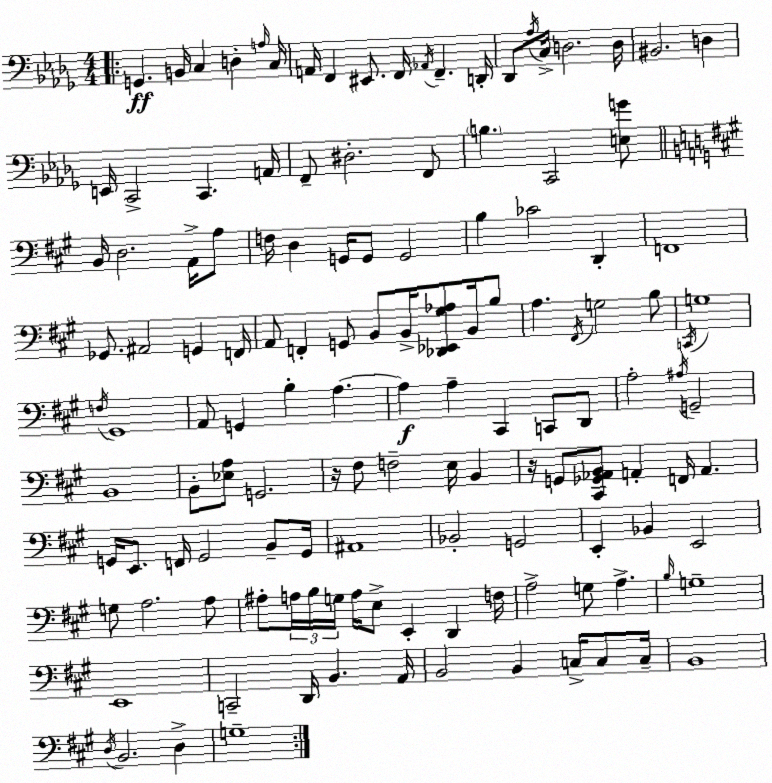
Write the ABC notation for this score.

X:1
T:
M:4/4
L:1/8
K:Bbm clef=bass
|: !ff!=G,,3 =B,,/2 C,2 .=D,2 {=A,/2} C,/2 | =A,,/2 F,,2 ^E,,3/2 F,,/2 {/_A,,/2} !tenuto!F,,3 .=D,,/2 | D,, {/A,/2} !accent!C,/2 =D,6 =D,/2 | ^B,,6 =D,2 |
=E,,/2 !accent!C,,4 C,,3 =A,,/2 | !tenuto!F,, .^D,6 F,, | =B,3 C,,4 [=E,=G] ||
K:A clef=bass
B,,/2 D,6 !accent!A,,/2 A, | =F,/2 D,2 =G,,/2 =G,, =G,,4 | B,2 _C4 .D,,2 | =F,,8 |
_G,,3/2 ^A,,4 =G,,2 =F,,/2 | A,, .=F,,2 =G,, B,, !accent!B,,/2 [_D,,_E,,^G,_A,] B,,/2 B, | A,3 {/F,,/2} =G,4 B, | {/=C,,/2} =G,8 |
{/=F,/2} G,,8 | A,, =G,,2 .B,2 A,3- | !f!A,2 !tenuto!A,2 C,,2 =C,, D,, | .A,4 {/^A,/2} !tenuto!=G,,4 |
B,,8 | .B,, [_E,A,] =G,,6 | z/2 F, !tenuto!=F,4 E,/2 B,,2 | z/2 =G,, [C,,_G,,_A,,B,,] .=A,,2 =F,,/2 =A,,3 |
=G,,/2 E,,3/2 =F,,/2 =G,,4 !tenuto!B,, =G,,/2 | ^A,,8 | ._B,,4 =G,,4 | .E,,2 _B,,2 E,,4 |
=G, A,6 A, | .^A, (3=A,/2 B,/2 =G,/2 =A,/2 !accent!E, .E,,2 D,,2 =F,/2 | !accent!A,4 =G, !accent!A,3 | {B,/2} !tenuto!=G,8 |
E,,8 | !tenuto!=C,,4 D,,/2 B,,3 A,,/2 | B,,4 B,,2 !accent!=C,/2 =C, !tenuto!=C,/2 | B,,8 |
{/D,/2} B,,6 !accent!D,2 | !tenuto!=G,8 :|